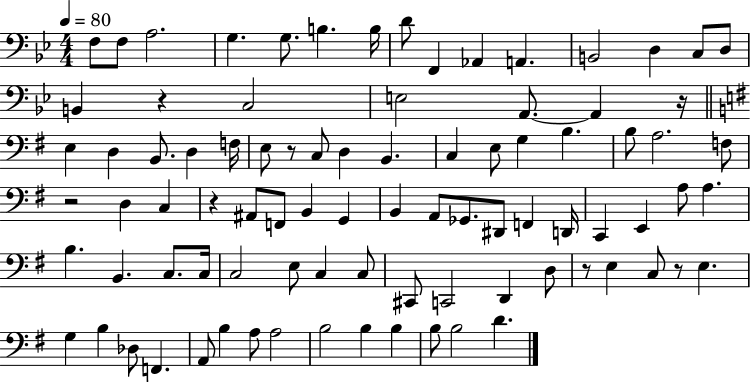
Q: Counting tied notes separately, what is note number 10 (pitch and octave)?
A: Ab2